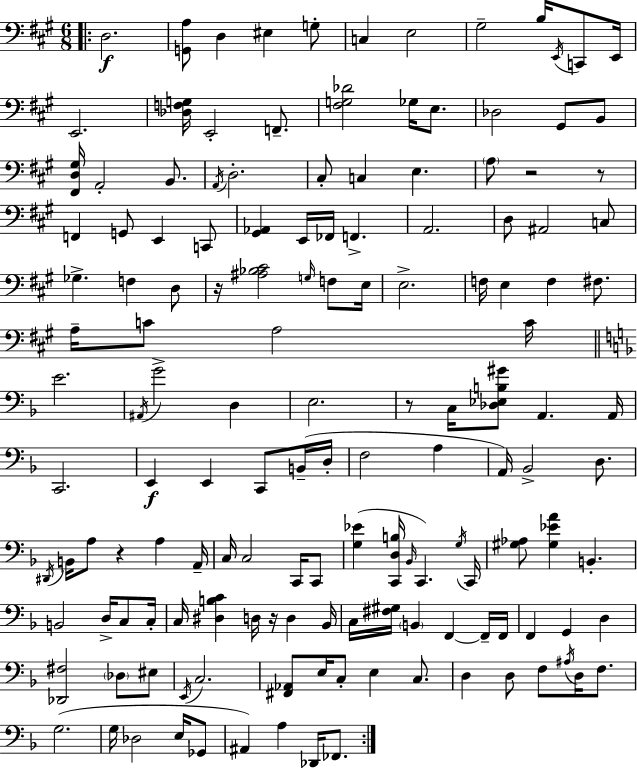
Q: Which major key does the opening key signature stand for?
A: A major